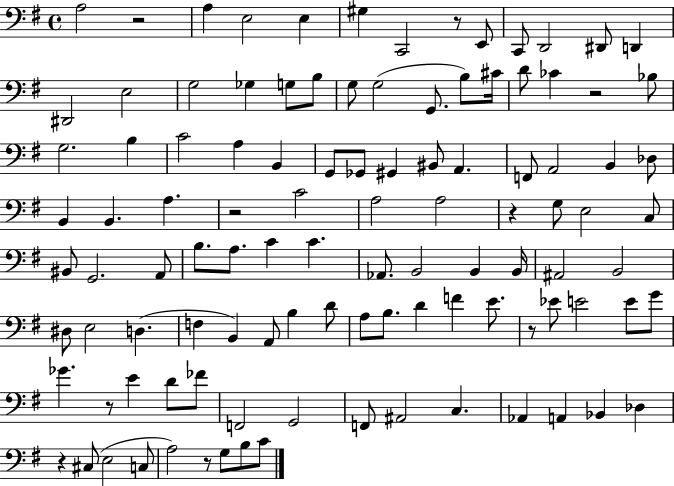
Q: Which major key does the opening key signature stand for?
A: G major